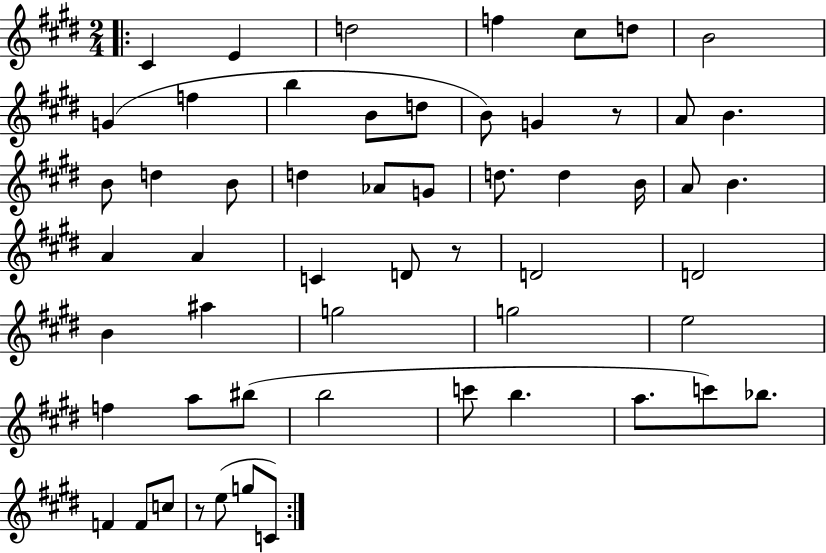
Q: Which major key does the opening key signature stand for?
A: E major